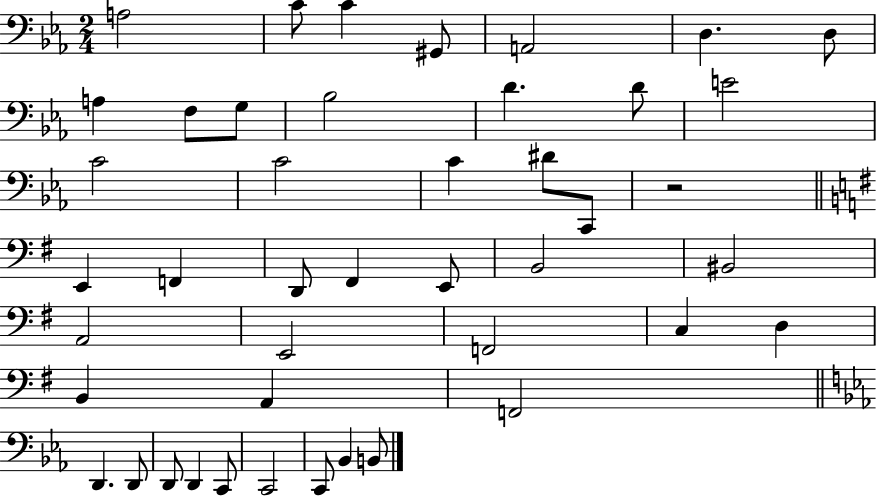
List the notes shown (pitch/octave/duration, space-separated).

A3/h C4/e C4/q G#2/e A2/h D3/q. D3/e A3/q F3/e G3/e Bb3/h D4/q. D4/e E4/h C4/h C4/h C4/q D#4/e C2/e R/h E2/q F2/q D2/e F#2/q E2/e B2/h B#2/h A2/h E2/h F2/h C3/q D3/q B2/q A2/q F2/h D2/q. D2/e D2/e D2/q C2/e C2/h C2/e Bb2/q B2/e